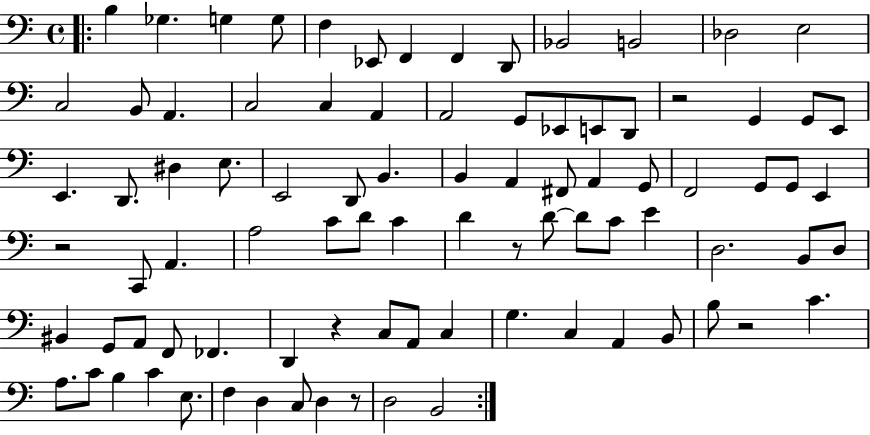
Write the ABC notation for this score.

X:1
T:
M:C
L:1/8
K:C clef=bass
|: B,2 _G,3 =G,2 =G, | F,2 _E,, F,,2 F,,2 D,, | _B,,4 =B,,4 | _D,4 E,4 |
C,4 B,, A,,3 | C,4 C,2 A,,2 | A,,4 G,, _E,, =E,, D,, | z4 G,,2 G,, E,, |
E,,3 D,,3/2 ^D,2 E,3/2 | E,,4 D,, B,,3 | B,,2 A,,2 ^F,, A,,2 G,, | F,,4 G,, G,, E,,2 |
z4 C,, A,,3 | A,4 C D C2 | D2 z D- D C E2 | D,6 B,, D, |
^B,,2 G,, A,, F,, _F,,3 | D,,2 z2 C, A,, C,2 | G,3 C,2 A,,2 B,, | B, z4 C3 |
A,3/2 C B,2 C2 E,3/2 | F,2 D,2 C, D,2 z | D,4 B,,4 :|